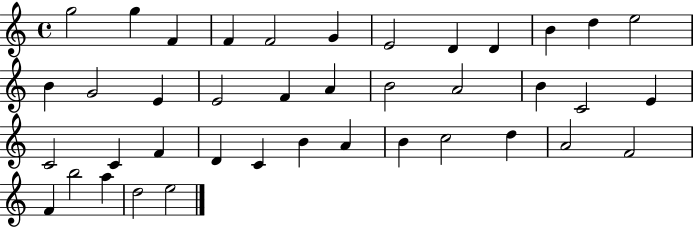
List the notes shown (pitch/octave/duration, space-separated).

G5/h G5/q F4/q F4/q F4/h G4/q E4/h D4/q D4/q B4/q D5/q E5/h B4/q G4/h E4/q E4/h F4/q A4/q B4/h A4/h B4/q C4/h E4/q C4/h C4/q F4/q D4/q C4/q B4/q A4/q B4/q C5/h D5/q A4/h F4/h F4/q B5/h A5/q D5/h E5/h